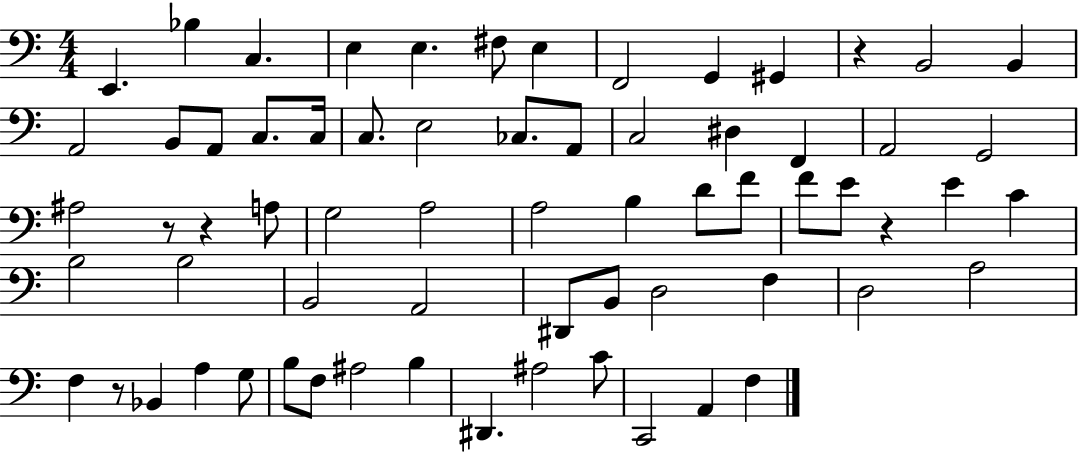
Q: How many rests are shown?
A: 5